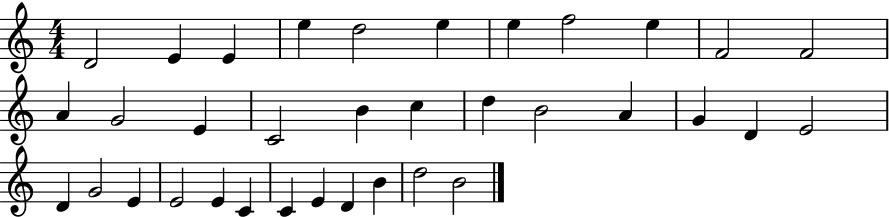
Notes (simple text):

D4/h E4/q E4/q E5/q D5/h E5/q E5/q F5/h E5/q F4/h F4/h A4/q G4/h E4/q C4/h B4/q C5/q D5/q B4/h A4/q G4/q D4/q E4/h D4/q G4/h E4/q E4/h E4/q C4/q C4/q E4/q D4/q B4/q D5/h B4/h